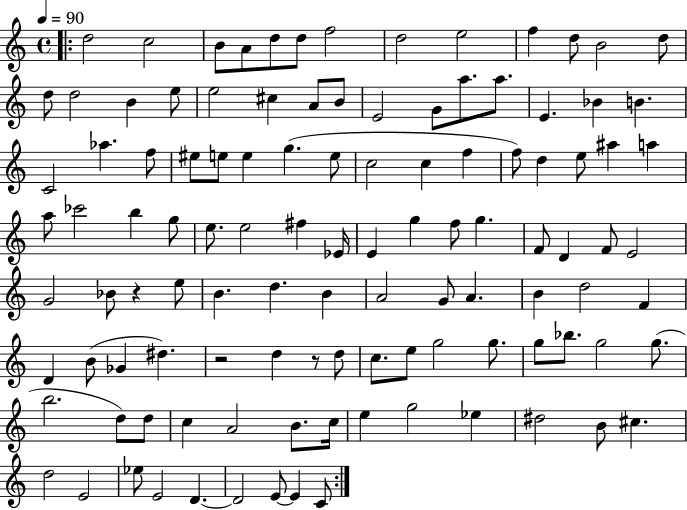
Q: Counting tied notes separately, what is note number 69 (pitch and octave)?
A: A4